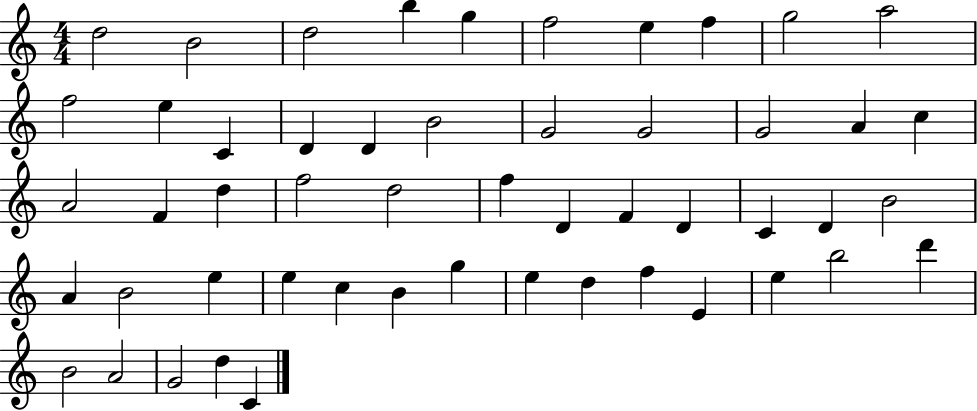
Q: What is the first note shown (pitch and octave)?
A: D5